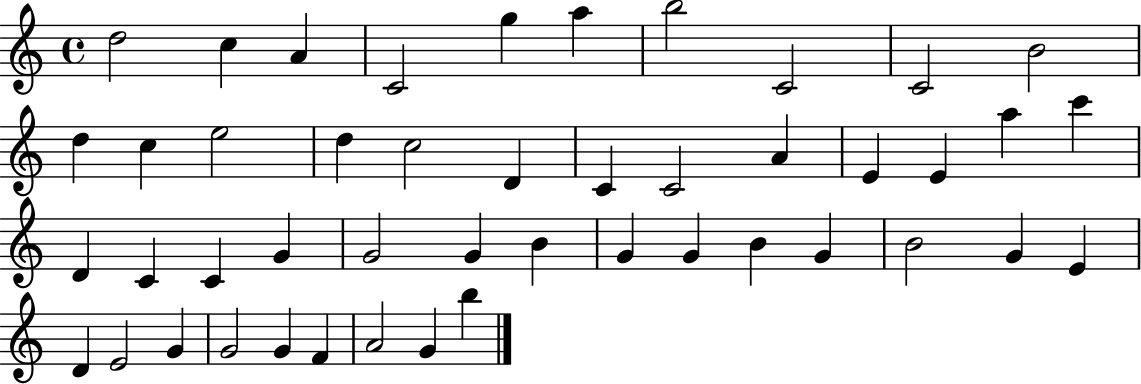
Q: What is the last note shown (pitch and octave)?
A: B5